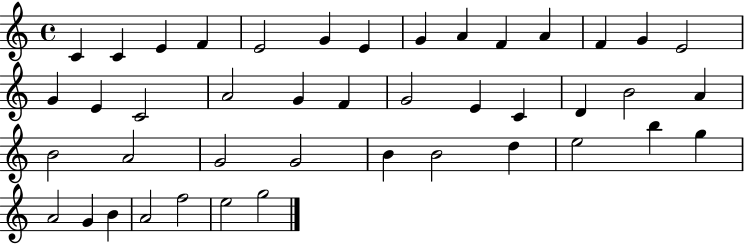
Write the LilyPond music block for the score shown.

{
  \clef treble
  \time 4/4
  \defaultTimeSignature
  \key c \major
  c'4 c'4 e'4 f'4 | e'2 g'4 e'4 | g'4 a'4 f'4 a'4 | f'4 g'4 e'2 | \break g'4 e'4 c'2 | a'2 g'4 f'4 | g'2 e'4 c'4 | d'4 b'2 a'4 | \break b'2 a'2 | g'2 g'2 | b'4 b'2 d''4 | e''2 b''4 g''4 | \break a'2 g'4 b'4 | a'2 f''2 | e''2 g''2 | \bar "|."
}